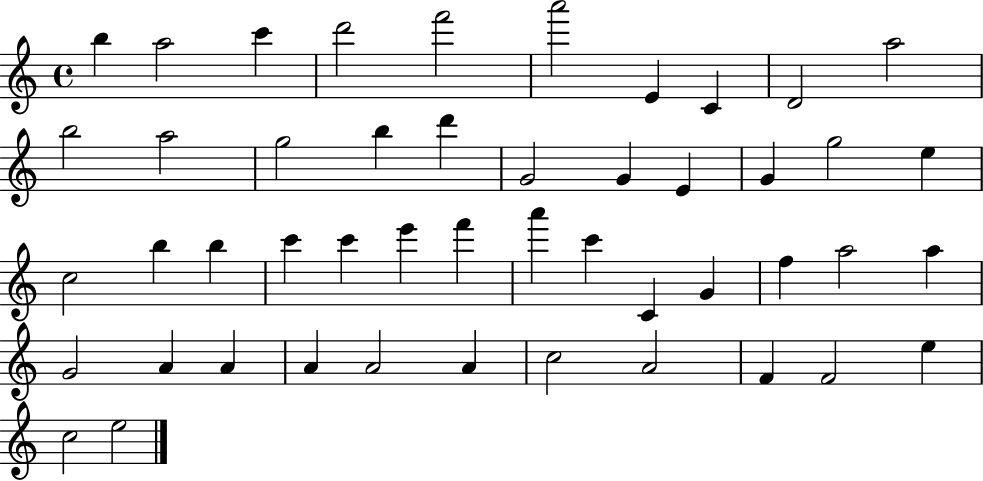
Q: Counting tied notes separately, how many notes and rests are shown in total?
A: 48